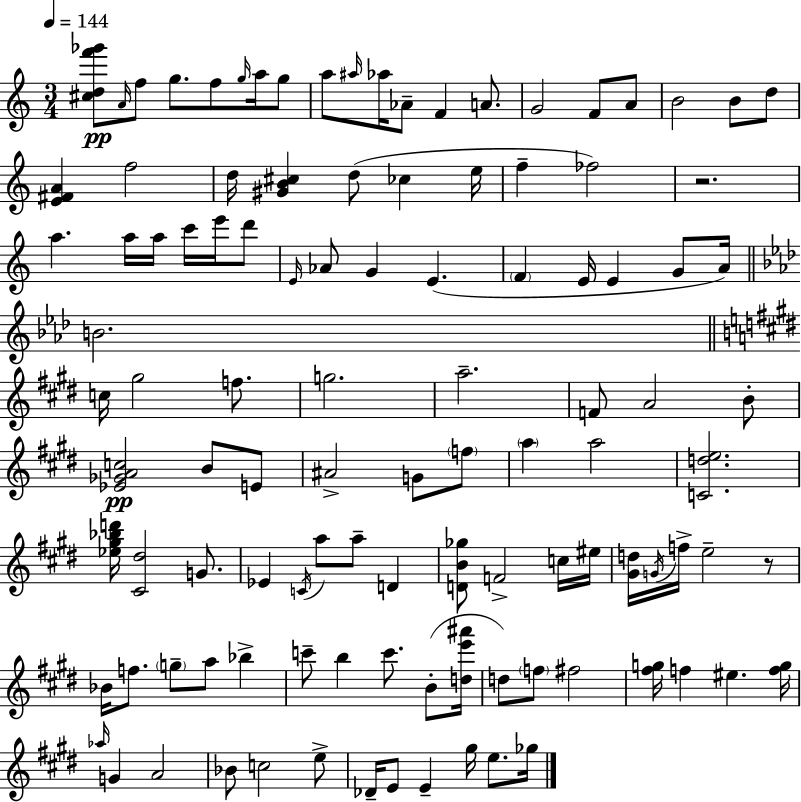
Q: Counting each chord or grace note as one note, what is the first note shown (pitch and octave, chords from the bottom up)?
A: [C#5,D5,F6,Gb6]